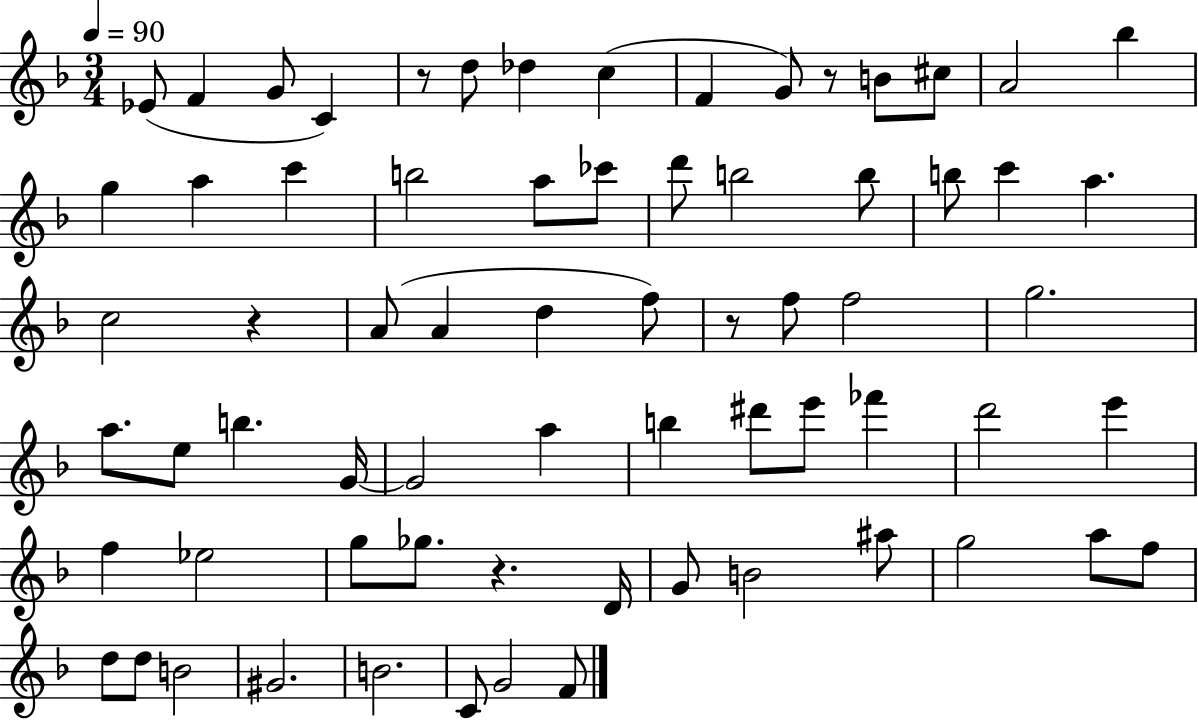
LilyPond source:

{
  \clef treble
  \numericTimeSignature
  \time 3/4
  \key f \major
  \tempo 4 = 90
  ees'8( f'4 g'8 c'4) | r8 d''8 des''4 c''4( | f'4 g'8) r8 b'8 cis''8 | a'2 bes''4 | \break g''4 a''4 c'''4 | b''2 a''8 ces'''8 | d'''8 b''2 b''8 | b''8 c'''4 a''4. | \break c''2 r4 | a'8( a'4 d''4 f''8) | r8 f''8 f''2 | g''2. | \break a''8. e''8 b''4. g'16~ | g'2 a''4 | b''4 dis'''8 e'''8 fes'''4 | d'''2 e'''4 | \break f''4 ees''2 | g''8 ges''8. r4. d'16 | g'8 b'2 ais''8 | g''2 a''8 f''8 | \break d''8 d''8 b'2 | gis'2. | b'2. | c'8 g'2 f'8 | \break \bar "|."
}